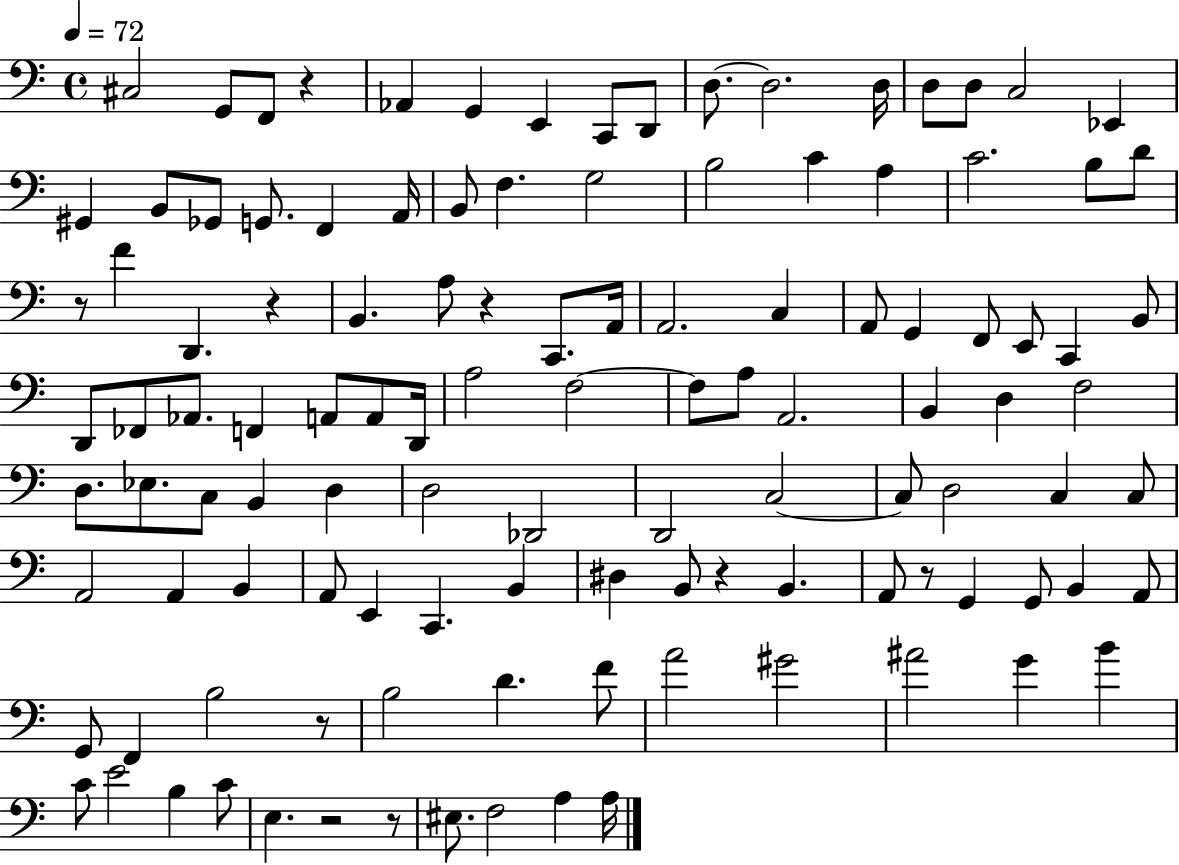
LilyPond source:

{
  \clef bass
  \time 4/4
  \defaultTimeSignature
  \key c \major
  \tempo 4 = 72
  cis2 g,8 f,8 r4 | aes,4 g,4 e,4 c,8 d,8 | d8.~ d2. d16 | d8 d8 c2 ees,4 | \break gis,4 b,8 ges,8 g,8. f,4 a,16 | b,8 f4. g2 | b2 c'4 a4 | c'2. b8 d'8 | \break r8 f'4 d,4. r4 | b,4. a8 r4 c,8. a,16 | a,2. c4 | a,8 g,4 f,8 e,8 c,4 b,8 | \break d,8 fes,8 aes,8. f,4 a,8 a,8 d,16 | a2 f2~ | f8 a8 a,2. | b,4 d4 f2 | \break d8. ees8. c8 b,4 d4 | d2 des,2 | d,2 c2~ | c8 d2 c4 c8 | \break a,2 a,4 b,4 | a,8 e,4 c,4. b,4 | dis4 b,8 r4 b,4. | a,8 r8 g,4 g,8 b,4 a,8 | \break g,8 f,4 b2 r8 | b2 d'4. f'8 | a'2 gis'2 | ais'2 g'4 b'4 | \break c'8 e'2 b4 c'8 | e4. r2 r8 | eis8. f2 a4 a16 | \bar "|."
}